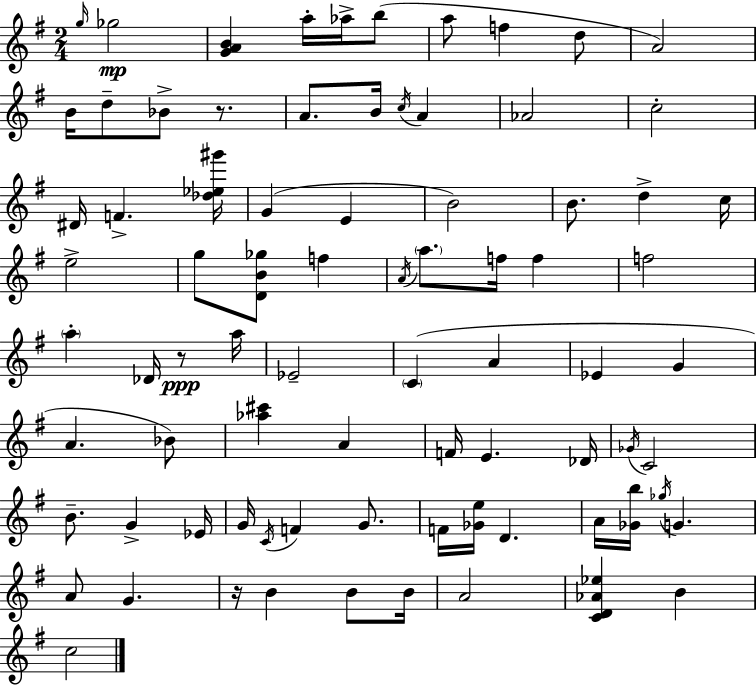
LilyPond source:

{
  \clef treble
  \numericTimeSignature
  \time 2/4
  \key g \major
  \grace { g''16 }\mp ges''2 | <g' a' b'>4 a''16-. aes''16-> b''8( | a''8 f''4 d''8 | a'2) | \break b'16 d''8-- bes'8-> r8. | a'8. b'16 \acciaccatura { c''16 } a'4 | aes'2 | c''2-. | \break dis'16 f'4.-> <des'' ees'' gis'''>16 | g'4( e'4 | b'2) | b'8. d''4-> c''16 | \break e''2-> | g''8 <d' b' ges''>8 f''4 | \acciaccatura { a'16 } \parenthesize a''8. f''16 f''4 | f''2 | \break \parenthesize a''4-. des'16 r8\ppp a''16 | ees'2-- | \parenthesize c'4( a'4 | ees'4 g'4 | \break a'4. bes'8) | <aes'' cis'''>4 a'4 | f'16 e'4. des'16 | \acciaccatura { ges'16 } c'2 | \break b'8.-- g'4-> ees'16 | g'16 \acciaccatura { c'16 } f'4 g'8. | f'16 <ges' e''>16 d'4. | a'16 <ges' b''>16 \acciaccatura { ges''16 } g'4. | \break a'8 g'4. | r16 b'4 b'8 b'16 | a'2 | <c' d' aes' ees''>4 b'4 | \break c''2 | \bar "|."
}